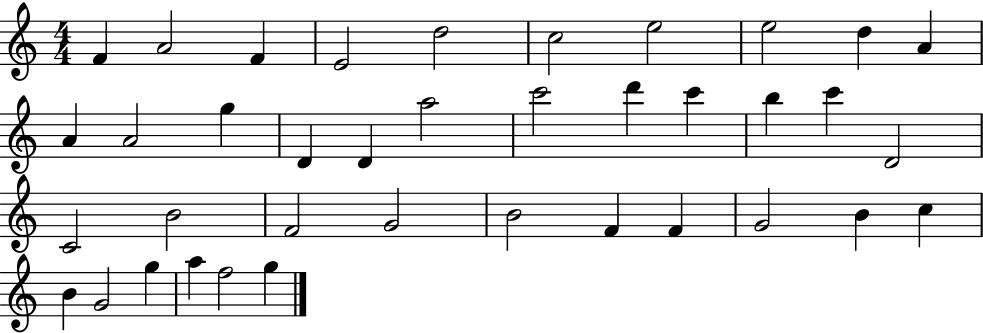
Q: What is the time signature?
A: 4/4